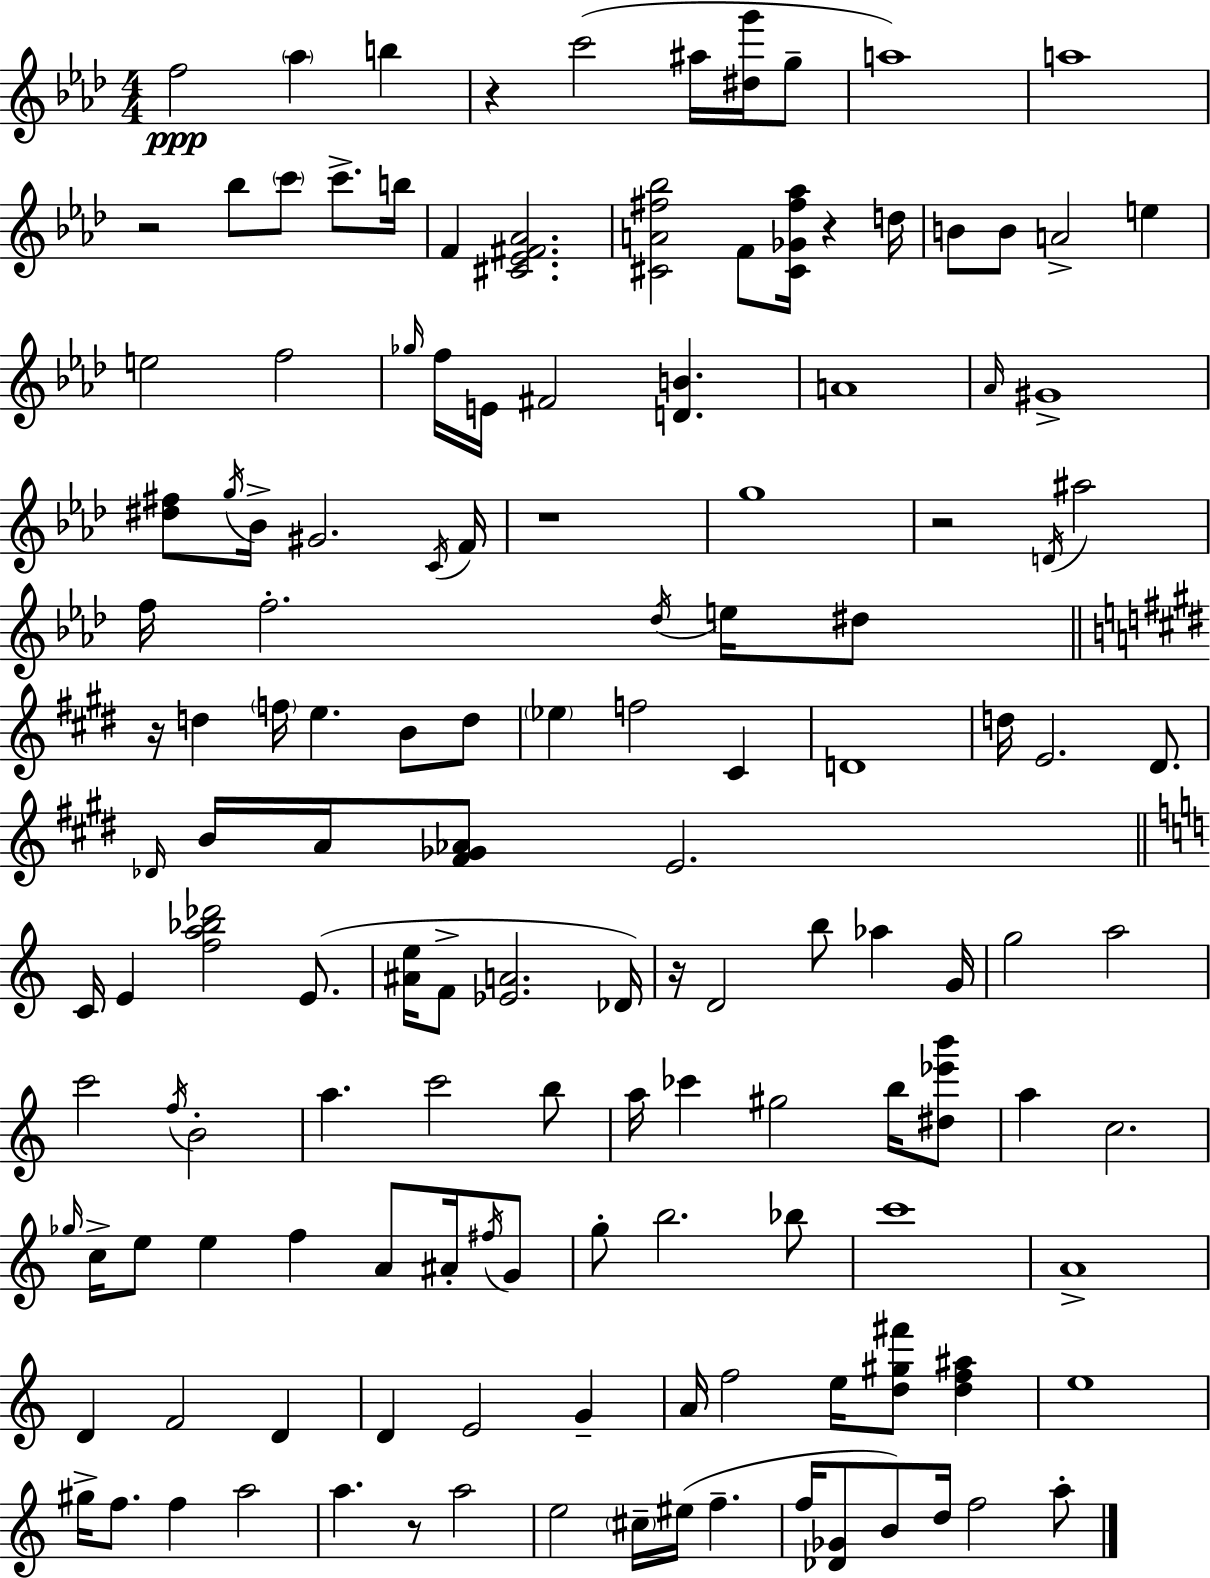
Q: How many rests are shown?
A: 8